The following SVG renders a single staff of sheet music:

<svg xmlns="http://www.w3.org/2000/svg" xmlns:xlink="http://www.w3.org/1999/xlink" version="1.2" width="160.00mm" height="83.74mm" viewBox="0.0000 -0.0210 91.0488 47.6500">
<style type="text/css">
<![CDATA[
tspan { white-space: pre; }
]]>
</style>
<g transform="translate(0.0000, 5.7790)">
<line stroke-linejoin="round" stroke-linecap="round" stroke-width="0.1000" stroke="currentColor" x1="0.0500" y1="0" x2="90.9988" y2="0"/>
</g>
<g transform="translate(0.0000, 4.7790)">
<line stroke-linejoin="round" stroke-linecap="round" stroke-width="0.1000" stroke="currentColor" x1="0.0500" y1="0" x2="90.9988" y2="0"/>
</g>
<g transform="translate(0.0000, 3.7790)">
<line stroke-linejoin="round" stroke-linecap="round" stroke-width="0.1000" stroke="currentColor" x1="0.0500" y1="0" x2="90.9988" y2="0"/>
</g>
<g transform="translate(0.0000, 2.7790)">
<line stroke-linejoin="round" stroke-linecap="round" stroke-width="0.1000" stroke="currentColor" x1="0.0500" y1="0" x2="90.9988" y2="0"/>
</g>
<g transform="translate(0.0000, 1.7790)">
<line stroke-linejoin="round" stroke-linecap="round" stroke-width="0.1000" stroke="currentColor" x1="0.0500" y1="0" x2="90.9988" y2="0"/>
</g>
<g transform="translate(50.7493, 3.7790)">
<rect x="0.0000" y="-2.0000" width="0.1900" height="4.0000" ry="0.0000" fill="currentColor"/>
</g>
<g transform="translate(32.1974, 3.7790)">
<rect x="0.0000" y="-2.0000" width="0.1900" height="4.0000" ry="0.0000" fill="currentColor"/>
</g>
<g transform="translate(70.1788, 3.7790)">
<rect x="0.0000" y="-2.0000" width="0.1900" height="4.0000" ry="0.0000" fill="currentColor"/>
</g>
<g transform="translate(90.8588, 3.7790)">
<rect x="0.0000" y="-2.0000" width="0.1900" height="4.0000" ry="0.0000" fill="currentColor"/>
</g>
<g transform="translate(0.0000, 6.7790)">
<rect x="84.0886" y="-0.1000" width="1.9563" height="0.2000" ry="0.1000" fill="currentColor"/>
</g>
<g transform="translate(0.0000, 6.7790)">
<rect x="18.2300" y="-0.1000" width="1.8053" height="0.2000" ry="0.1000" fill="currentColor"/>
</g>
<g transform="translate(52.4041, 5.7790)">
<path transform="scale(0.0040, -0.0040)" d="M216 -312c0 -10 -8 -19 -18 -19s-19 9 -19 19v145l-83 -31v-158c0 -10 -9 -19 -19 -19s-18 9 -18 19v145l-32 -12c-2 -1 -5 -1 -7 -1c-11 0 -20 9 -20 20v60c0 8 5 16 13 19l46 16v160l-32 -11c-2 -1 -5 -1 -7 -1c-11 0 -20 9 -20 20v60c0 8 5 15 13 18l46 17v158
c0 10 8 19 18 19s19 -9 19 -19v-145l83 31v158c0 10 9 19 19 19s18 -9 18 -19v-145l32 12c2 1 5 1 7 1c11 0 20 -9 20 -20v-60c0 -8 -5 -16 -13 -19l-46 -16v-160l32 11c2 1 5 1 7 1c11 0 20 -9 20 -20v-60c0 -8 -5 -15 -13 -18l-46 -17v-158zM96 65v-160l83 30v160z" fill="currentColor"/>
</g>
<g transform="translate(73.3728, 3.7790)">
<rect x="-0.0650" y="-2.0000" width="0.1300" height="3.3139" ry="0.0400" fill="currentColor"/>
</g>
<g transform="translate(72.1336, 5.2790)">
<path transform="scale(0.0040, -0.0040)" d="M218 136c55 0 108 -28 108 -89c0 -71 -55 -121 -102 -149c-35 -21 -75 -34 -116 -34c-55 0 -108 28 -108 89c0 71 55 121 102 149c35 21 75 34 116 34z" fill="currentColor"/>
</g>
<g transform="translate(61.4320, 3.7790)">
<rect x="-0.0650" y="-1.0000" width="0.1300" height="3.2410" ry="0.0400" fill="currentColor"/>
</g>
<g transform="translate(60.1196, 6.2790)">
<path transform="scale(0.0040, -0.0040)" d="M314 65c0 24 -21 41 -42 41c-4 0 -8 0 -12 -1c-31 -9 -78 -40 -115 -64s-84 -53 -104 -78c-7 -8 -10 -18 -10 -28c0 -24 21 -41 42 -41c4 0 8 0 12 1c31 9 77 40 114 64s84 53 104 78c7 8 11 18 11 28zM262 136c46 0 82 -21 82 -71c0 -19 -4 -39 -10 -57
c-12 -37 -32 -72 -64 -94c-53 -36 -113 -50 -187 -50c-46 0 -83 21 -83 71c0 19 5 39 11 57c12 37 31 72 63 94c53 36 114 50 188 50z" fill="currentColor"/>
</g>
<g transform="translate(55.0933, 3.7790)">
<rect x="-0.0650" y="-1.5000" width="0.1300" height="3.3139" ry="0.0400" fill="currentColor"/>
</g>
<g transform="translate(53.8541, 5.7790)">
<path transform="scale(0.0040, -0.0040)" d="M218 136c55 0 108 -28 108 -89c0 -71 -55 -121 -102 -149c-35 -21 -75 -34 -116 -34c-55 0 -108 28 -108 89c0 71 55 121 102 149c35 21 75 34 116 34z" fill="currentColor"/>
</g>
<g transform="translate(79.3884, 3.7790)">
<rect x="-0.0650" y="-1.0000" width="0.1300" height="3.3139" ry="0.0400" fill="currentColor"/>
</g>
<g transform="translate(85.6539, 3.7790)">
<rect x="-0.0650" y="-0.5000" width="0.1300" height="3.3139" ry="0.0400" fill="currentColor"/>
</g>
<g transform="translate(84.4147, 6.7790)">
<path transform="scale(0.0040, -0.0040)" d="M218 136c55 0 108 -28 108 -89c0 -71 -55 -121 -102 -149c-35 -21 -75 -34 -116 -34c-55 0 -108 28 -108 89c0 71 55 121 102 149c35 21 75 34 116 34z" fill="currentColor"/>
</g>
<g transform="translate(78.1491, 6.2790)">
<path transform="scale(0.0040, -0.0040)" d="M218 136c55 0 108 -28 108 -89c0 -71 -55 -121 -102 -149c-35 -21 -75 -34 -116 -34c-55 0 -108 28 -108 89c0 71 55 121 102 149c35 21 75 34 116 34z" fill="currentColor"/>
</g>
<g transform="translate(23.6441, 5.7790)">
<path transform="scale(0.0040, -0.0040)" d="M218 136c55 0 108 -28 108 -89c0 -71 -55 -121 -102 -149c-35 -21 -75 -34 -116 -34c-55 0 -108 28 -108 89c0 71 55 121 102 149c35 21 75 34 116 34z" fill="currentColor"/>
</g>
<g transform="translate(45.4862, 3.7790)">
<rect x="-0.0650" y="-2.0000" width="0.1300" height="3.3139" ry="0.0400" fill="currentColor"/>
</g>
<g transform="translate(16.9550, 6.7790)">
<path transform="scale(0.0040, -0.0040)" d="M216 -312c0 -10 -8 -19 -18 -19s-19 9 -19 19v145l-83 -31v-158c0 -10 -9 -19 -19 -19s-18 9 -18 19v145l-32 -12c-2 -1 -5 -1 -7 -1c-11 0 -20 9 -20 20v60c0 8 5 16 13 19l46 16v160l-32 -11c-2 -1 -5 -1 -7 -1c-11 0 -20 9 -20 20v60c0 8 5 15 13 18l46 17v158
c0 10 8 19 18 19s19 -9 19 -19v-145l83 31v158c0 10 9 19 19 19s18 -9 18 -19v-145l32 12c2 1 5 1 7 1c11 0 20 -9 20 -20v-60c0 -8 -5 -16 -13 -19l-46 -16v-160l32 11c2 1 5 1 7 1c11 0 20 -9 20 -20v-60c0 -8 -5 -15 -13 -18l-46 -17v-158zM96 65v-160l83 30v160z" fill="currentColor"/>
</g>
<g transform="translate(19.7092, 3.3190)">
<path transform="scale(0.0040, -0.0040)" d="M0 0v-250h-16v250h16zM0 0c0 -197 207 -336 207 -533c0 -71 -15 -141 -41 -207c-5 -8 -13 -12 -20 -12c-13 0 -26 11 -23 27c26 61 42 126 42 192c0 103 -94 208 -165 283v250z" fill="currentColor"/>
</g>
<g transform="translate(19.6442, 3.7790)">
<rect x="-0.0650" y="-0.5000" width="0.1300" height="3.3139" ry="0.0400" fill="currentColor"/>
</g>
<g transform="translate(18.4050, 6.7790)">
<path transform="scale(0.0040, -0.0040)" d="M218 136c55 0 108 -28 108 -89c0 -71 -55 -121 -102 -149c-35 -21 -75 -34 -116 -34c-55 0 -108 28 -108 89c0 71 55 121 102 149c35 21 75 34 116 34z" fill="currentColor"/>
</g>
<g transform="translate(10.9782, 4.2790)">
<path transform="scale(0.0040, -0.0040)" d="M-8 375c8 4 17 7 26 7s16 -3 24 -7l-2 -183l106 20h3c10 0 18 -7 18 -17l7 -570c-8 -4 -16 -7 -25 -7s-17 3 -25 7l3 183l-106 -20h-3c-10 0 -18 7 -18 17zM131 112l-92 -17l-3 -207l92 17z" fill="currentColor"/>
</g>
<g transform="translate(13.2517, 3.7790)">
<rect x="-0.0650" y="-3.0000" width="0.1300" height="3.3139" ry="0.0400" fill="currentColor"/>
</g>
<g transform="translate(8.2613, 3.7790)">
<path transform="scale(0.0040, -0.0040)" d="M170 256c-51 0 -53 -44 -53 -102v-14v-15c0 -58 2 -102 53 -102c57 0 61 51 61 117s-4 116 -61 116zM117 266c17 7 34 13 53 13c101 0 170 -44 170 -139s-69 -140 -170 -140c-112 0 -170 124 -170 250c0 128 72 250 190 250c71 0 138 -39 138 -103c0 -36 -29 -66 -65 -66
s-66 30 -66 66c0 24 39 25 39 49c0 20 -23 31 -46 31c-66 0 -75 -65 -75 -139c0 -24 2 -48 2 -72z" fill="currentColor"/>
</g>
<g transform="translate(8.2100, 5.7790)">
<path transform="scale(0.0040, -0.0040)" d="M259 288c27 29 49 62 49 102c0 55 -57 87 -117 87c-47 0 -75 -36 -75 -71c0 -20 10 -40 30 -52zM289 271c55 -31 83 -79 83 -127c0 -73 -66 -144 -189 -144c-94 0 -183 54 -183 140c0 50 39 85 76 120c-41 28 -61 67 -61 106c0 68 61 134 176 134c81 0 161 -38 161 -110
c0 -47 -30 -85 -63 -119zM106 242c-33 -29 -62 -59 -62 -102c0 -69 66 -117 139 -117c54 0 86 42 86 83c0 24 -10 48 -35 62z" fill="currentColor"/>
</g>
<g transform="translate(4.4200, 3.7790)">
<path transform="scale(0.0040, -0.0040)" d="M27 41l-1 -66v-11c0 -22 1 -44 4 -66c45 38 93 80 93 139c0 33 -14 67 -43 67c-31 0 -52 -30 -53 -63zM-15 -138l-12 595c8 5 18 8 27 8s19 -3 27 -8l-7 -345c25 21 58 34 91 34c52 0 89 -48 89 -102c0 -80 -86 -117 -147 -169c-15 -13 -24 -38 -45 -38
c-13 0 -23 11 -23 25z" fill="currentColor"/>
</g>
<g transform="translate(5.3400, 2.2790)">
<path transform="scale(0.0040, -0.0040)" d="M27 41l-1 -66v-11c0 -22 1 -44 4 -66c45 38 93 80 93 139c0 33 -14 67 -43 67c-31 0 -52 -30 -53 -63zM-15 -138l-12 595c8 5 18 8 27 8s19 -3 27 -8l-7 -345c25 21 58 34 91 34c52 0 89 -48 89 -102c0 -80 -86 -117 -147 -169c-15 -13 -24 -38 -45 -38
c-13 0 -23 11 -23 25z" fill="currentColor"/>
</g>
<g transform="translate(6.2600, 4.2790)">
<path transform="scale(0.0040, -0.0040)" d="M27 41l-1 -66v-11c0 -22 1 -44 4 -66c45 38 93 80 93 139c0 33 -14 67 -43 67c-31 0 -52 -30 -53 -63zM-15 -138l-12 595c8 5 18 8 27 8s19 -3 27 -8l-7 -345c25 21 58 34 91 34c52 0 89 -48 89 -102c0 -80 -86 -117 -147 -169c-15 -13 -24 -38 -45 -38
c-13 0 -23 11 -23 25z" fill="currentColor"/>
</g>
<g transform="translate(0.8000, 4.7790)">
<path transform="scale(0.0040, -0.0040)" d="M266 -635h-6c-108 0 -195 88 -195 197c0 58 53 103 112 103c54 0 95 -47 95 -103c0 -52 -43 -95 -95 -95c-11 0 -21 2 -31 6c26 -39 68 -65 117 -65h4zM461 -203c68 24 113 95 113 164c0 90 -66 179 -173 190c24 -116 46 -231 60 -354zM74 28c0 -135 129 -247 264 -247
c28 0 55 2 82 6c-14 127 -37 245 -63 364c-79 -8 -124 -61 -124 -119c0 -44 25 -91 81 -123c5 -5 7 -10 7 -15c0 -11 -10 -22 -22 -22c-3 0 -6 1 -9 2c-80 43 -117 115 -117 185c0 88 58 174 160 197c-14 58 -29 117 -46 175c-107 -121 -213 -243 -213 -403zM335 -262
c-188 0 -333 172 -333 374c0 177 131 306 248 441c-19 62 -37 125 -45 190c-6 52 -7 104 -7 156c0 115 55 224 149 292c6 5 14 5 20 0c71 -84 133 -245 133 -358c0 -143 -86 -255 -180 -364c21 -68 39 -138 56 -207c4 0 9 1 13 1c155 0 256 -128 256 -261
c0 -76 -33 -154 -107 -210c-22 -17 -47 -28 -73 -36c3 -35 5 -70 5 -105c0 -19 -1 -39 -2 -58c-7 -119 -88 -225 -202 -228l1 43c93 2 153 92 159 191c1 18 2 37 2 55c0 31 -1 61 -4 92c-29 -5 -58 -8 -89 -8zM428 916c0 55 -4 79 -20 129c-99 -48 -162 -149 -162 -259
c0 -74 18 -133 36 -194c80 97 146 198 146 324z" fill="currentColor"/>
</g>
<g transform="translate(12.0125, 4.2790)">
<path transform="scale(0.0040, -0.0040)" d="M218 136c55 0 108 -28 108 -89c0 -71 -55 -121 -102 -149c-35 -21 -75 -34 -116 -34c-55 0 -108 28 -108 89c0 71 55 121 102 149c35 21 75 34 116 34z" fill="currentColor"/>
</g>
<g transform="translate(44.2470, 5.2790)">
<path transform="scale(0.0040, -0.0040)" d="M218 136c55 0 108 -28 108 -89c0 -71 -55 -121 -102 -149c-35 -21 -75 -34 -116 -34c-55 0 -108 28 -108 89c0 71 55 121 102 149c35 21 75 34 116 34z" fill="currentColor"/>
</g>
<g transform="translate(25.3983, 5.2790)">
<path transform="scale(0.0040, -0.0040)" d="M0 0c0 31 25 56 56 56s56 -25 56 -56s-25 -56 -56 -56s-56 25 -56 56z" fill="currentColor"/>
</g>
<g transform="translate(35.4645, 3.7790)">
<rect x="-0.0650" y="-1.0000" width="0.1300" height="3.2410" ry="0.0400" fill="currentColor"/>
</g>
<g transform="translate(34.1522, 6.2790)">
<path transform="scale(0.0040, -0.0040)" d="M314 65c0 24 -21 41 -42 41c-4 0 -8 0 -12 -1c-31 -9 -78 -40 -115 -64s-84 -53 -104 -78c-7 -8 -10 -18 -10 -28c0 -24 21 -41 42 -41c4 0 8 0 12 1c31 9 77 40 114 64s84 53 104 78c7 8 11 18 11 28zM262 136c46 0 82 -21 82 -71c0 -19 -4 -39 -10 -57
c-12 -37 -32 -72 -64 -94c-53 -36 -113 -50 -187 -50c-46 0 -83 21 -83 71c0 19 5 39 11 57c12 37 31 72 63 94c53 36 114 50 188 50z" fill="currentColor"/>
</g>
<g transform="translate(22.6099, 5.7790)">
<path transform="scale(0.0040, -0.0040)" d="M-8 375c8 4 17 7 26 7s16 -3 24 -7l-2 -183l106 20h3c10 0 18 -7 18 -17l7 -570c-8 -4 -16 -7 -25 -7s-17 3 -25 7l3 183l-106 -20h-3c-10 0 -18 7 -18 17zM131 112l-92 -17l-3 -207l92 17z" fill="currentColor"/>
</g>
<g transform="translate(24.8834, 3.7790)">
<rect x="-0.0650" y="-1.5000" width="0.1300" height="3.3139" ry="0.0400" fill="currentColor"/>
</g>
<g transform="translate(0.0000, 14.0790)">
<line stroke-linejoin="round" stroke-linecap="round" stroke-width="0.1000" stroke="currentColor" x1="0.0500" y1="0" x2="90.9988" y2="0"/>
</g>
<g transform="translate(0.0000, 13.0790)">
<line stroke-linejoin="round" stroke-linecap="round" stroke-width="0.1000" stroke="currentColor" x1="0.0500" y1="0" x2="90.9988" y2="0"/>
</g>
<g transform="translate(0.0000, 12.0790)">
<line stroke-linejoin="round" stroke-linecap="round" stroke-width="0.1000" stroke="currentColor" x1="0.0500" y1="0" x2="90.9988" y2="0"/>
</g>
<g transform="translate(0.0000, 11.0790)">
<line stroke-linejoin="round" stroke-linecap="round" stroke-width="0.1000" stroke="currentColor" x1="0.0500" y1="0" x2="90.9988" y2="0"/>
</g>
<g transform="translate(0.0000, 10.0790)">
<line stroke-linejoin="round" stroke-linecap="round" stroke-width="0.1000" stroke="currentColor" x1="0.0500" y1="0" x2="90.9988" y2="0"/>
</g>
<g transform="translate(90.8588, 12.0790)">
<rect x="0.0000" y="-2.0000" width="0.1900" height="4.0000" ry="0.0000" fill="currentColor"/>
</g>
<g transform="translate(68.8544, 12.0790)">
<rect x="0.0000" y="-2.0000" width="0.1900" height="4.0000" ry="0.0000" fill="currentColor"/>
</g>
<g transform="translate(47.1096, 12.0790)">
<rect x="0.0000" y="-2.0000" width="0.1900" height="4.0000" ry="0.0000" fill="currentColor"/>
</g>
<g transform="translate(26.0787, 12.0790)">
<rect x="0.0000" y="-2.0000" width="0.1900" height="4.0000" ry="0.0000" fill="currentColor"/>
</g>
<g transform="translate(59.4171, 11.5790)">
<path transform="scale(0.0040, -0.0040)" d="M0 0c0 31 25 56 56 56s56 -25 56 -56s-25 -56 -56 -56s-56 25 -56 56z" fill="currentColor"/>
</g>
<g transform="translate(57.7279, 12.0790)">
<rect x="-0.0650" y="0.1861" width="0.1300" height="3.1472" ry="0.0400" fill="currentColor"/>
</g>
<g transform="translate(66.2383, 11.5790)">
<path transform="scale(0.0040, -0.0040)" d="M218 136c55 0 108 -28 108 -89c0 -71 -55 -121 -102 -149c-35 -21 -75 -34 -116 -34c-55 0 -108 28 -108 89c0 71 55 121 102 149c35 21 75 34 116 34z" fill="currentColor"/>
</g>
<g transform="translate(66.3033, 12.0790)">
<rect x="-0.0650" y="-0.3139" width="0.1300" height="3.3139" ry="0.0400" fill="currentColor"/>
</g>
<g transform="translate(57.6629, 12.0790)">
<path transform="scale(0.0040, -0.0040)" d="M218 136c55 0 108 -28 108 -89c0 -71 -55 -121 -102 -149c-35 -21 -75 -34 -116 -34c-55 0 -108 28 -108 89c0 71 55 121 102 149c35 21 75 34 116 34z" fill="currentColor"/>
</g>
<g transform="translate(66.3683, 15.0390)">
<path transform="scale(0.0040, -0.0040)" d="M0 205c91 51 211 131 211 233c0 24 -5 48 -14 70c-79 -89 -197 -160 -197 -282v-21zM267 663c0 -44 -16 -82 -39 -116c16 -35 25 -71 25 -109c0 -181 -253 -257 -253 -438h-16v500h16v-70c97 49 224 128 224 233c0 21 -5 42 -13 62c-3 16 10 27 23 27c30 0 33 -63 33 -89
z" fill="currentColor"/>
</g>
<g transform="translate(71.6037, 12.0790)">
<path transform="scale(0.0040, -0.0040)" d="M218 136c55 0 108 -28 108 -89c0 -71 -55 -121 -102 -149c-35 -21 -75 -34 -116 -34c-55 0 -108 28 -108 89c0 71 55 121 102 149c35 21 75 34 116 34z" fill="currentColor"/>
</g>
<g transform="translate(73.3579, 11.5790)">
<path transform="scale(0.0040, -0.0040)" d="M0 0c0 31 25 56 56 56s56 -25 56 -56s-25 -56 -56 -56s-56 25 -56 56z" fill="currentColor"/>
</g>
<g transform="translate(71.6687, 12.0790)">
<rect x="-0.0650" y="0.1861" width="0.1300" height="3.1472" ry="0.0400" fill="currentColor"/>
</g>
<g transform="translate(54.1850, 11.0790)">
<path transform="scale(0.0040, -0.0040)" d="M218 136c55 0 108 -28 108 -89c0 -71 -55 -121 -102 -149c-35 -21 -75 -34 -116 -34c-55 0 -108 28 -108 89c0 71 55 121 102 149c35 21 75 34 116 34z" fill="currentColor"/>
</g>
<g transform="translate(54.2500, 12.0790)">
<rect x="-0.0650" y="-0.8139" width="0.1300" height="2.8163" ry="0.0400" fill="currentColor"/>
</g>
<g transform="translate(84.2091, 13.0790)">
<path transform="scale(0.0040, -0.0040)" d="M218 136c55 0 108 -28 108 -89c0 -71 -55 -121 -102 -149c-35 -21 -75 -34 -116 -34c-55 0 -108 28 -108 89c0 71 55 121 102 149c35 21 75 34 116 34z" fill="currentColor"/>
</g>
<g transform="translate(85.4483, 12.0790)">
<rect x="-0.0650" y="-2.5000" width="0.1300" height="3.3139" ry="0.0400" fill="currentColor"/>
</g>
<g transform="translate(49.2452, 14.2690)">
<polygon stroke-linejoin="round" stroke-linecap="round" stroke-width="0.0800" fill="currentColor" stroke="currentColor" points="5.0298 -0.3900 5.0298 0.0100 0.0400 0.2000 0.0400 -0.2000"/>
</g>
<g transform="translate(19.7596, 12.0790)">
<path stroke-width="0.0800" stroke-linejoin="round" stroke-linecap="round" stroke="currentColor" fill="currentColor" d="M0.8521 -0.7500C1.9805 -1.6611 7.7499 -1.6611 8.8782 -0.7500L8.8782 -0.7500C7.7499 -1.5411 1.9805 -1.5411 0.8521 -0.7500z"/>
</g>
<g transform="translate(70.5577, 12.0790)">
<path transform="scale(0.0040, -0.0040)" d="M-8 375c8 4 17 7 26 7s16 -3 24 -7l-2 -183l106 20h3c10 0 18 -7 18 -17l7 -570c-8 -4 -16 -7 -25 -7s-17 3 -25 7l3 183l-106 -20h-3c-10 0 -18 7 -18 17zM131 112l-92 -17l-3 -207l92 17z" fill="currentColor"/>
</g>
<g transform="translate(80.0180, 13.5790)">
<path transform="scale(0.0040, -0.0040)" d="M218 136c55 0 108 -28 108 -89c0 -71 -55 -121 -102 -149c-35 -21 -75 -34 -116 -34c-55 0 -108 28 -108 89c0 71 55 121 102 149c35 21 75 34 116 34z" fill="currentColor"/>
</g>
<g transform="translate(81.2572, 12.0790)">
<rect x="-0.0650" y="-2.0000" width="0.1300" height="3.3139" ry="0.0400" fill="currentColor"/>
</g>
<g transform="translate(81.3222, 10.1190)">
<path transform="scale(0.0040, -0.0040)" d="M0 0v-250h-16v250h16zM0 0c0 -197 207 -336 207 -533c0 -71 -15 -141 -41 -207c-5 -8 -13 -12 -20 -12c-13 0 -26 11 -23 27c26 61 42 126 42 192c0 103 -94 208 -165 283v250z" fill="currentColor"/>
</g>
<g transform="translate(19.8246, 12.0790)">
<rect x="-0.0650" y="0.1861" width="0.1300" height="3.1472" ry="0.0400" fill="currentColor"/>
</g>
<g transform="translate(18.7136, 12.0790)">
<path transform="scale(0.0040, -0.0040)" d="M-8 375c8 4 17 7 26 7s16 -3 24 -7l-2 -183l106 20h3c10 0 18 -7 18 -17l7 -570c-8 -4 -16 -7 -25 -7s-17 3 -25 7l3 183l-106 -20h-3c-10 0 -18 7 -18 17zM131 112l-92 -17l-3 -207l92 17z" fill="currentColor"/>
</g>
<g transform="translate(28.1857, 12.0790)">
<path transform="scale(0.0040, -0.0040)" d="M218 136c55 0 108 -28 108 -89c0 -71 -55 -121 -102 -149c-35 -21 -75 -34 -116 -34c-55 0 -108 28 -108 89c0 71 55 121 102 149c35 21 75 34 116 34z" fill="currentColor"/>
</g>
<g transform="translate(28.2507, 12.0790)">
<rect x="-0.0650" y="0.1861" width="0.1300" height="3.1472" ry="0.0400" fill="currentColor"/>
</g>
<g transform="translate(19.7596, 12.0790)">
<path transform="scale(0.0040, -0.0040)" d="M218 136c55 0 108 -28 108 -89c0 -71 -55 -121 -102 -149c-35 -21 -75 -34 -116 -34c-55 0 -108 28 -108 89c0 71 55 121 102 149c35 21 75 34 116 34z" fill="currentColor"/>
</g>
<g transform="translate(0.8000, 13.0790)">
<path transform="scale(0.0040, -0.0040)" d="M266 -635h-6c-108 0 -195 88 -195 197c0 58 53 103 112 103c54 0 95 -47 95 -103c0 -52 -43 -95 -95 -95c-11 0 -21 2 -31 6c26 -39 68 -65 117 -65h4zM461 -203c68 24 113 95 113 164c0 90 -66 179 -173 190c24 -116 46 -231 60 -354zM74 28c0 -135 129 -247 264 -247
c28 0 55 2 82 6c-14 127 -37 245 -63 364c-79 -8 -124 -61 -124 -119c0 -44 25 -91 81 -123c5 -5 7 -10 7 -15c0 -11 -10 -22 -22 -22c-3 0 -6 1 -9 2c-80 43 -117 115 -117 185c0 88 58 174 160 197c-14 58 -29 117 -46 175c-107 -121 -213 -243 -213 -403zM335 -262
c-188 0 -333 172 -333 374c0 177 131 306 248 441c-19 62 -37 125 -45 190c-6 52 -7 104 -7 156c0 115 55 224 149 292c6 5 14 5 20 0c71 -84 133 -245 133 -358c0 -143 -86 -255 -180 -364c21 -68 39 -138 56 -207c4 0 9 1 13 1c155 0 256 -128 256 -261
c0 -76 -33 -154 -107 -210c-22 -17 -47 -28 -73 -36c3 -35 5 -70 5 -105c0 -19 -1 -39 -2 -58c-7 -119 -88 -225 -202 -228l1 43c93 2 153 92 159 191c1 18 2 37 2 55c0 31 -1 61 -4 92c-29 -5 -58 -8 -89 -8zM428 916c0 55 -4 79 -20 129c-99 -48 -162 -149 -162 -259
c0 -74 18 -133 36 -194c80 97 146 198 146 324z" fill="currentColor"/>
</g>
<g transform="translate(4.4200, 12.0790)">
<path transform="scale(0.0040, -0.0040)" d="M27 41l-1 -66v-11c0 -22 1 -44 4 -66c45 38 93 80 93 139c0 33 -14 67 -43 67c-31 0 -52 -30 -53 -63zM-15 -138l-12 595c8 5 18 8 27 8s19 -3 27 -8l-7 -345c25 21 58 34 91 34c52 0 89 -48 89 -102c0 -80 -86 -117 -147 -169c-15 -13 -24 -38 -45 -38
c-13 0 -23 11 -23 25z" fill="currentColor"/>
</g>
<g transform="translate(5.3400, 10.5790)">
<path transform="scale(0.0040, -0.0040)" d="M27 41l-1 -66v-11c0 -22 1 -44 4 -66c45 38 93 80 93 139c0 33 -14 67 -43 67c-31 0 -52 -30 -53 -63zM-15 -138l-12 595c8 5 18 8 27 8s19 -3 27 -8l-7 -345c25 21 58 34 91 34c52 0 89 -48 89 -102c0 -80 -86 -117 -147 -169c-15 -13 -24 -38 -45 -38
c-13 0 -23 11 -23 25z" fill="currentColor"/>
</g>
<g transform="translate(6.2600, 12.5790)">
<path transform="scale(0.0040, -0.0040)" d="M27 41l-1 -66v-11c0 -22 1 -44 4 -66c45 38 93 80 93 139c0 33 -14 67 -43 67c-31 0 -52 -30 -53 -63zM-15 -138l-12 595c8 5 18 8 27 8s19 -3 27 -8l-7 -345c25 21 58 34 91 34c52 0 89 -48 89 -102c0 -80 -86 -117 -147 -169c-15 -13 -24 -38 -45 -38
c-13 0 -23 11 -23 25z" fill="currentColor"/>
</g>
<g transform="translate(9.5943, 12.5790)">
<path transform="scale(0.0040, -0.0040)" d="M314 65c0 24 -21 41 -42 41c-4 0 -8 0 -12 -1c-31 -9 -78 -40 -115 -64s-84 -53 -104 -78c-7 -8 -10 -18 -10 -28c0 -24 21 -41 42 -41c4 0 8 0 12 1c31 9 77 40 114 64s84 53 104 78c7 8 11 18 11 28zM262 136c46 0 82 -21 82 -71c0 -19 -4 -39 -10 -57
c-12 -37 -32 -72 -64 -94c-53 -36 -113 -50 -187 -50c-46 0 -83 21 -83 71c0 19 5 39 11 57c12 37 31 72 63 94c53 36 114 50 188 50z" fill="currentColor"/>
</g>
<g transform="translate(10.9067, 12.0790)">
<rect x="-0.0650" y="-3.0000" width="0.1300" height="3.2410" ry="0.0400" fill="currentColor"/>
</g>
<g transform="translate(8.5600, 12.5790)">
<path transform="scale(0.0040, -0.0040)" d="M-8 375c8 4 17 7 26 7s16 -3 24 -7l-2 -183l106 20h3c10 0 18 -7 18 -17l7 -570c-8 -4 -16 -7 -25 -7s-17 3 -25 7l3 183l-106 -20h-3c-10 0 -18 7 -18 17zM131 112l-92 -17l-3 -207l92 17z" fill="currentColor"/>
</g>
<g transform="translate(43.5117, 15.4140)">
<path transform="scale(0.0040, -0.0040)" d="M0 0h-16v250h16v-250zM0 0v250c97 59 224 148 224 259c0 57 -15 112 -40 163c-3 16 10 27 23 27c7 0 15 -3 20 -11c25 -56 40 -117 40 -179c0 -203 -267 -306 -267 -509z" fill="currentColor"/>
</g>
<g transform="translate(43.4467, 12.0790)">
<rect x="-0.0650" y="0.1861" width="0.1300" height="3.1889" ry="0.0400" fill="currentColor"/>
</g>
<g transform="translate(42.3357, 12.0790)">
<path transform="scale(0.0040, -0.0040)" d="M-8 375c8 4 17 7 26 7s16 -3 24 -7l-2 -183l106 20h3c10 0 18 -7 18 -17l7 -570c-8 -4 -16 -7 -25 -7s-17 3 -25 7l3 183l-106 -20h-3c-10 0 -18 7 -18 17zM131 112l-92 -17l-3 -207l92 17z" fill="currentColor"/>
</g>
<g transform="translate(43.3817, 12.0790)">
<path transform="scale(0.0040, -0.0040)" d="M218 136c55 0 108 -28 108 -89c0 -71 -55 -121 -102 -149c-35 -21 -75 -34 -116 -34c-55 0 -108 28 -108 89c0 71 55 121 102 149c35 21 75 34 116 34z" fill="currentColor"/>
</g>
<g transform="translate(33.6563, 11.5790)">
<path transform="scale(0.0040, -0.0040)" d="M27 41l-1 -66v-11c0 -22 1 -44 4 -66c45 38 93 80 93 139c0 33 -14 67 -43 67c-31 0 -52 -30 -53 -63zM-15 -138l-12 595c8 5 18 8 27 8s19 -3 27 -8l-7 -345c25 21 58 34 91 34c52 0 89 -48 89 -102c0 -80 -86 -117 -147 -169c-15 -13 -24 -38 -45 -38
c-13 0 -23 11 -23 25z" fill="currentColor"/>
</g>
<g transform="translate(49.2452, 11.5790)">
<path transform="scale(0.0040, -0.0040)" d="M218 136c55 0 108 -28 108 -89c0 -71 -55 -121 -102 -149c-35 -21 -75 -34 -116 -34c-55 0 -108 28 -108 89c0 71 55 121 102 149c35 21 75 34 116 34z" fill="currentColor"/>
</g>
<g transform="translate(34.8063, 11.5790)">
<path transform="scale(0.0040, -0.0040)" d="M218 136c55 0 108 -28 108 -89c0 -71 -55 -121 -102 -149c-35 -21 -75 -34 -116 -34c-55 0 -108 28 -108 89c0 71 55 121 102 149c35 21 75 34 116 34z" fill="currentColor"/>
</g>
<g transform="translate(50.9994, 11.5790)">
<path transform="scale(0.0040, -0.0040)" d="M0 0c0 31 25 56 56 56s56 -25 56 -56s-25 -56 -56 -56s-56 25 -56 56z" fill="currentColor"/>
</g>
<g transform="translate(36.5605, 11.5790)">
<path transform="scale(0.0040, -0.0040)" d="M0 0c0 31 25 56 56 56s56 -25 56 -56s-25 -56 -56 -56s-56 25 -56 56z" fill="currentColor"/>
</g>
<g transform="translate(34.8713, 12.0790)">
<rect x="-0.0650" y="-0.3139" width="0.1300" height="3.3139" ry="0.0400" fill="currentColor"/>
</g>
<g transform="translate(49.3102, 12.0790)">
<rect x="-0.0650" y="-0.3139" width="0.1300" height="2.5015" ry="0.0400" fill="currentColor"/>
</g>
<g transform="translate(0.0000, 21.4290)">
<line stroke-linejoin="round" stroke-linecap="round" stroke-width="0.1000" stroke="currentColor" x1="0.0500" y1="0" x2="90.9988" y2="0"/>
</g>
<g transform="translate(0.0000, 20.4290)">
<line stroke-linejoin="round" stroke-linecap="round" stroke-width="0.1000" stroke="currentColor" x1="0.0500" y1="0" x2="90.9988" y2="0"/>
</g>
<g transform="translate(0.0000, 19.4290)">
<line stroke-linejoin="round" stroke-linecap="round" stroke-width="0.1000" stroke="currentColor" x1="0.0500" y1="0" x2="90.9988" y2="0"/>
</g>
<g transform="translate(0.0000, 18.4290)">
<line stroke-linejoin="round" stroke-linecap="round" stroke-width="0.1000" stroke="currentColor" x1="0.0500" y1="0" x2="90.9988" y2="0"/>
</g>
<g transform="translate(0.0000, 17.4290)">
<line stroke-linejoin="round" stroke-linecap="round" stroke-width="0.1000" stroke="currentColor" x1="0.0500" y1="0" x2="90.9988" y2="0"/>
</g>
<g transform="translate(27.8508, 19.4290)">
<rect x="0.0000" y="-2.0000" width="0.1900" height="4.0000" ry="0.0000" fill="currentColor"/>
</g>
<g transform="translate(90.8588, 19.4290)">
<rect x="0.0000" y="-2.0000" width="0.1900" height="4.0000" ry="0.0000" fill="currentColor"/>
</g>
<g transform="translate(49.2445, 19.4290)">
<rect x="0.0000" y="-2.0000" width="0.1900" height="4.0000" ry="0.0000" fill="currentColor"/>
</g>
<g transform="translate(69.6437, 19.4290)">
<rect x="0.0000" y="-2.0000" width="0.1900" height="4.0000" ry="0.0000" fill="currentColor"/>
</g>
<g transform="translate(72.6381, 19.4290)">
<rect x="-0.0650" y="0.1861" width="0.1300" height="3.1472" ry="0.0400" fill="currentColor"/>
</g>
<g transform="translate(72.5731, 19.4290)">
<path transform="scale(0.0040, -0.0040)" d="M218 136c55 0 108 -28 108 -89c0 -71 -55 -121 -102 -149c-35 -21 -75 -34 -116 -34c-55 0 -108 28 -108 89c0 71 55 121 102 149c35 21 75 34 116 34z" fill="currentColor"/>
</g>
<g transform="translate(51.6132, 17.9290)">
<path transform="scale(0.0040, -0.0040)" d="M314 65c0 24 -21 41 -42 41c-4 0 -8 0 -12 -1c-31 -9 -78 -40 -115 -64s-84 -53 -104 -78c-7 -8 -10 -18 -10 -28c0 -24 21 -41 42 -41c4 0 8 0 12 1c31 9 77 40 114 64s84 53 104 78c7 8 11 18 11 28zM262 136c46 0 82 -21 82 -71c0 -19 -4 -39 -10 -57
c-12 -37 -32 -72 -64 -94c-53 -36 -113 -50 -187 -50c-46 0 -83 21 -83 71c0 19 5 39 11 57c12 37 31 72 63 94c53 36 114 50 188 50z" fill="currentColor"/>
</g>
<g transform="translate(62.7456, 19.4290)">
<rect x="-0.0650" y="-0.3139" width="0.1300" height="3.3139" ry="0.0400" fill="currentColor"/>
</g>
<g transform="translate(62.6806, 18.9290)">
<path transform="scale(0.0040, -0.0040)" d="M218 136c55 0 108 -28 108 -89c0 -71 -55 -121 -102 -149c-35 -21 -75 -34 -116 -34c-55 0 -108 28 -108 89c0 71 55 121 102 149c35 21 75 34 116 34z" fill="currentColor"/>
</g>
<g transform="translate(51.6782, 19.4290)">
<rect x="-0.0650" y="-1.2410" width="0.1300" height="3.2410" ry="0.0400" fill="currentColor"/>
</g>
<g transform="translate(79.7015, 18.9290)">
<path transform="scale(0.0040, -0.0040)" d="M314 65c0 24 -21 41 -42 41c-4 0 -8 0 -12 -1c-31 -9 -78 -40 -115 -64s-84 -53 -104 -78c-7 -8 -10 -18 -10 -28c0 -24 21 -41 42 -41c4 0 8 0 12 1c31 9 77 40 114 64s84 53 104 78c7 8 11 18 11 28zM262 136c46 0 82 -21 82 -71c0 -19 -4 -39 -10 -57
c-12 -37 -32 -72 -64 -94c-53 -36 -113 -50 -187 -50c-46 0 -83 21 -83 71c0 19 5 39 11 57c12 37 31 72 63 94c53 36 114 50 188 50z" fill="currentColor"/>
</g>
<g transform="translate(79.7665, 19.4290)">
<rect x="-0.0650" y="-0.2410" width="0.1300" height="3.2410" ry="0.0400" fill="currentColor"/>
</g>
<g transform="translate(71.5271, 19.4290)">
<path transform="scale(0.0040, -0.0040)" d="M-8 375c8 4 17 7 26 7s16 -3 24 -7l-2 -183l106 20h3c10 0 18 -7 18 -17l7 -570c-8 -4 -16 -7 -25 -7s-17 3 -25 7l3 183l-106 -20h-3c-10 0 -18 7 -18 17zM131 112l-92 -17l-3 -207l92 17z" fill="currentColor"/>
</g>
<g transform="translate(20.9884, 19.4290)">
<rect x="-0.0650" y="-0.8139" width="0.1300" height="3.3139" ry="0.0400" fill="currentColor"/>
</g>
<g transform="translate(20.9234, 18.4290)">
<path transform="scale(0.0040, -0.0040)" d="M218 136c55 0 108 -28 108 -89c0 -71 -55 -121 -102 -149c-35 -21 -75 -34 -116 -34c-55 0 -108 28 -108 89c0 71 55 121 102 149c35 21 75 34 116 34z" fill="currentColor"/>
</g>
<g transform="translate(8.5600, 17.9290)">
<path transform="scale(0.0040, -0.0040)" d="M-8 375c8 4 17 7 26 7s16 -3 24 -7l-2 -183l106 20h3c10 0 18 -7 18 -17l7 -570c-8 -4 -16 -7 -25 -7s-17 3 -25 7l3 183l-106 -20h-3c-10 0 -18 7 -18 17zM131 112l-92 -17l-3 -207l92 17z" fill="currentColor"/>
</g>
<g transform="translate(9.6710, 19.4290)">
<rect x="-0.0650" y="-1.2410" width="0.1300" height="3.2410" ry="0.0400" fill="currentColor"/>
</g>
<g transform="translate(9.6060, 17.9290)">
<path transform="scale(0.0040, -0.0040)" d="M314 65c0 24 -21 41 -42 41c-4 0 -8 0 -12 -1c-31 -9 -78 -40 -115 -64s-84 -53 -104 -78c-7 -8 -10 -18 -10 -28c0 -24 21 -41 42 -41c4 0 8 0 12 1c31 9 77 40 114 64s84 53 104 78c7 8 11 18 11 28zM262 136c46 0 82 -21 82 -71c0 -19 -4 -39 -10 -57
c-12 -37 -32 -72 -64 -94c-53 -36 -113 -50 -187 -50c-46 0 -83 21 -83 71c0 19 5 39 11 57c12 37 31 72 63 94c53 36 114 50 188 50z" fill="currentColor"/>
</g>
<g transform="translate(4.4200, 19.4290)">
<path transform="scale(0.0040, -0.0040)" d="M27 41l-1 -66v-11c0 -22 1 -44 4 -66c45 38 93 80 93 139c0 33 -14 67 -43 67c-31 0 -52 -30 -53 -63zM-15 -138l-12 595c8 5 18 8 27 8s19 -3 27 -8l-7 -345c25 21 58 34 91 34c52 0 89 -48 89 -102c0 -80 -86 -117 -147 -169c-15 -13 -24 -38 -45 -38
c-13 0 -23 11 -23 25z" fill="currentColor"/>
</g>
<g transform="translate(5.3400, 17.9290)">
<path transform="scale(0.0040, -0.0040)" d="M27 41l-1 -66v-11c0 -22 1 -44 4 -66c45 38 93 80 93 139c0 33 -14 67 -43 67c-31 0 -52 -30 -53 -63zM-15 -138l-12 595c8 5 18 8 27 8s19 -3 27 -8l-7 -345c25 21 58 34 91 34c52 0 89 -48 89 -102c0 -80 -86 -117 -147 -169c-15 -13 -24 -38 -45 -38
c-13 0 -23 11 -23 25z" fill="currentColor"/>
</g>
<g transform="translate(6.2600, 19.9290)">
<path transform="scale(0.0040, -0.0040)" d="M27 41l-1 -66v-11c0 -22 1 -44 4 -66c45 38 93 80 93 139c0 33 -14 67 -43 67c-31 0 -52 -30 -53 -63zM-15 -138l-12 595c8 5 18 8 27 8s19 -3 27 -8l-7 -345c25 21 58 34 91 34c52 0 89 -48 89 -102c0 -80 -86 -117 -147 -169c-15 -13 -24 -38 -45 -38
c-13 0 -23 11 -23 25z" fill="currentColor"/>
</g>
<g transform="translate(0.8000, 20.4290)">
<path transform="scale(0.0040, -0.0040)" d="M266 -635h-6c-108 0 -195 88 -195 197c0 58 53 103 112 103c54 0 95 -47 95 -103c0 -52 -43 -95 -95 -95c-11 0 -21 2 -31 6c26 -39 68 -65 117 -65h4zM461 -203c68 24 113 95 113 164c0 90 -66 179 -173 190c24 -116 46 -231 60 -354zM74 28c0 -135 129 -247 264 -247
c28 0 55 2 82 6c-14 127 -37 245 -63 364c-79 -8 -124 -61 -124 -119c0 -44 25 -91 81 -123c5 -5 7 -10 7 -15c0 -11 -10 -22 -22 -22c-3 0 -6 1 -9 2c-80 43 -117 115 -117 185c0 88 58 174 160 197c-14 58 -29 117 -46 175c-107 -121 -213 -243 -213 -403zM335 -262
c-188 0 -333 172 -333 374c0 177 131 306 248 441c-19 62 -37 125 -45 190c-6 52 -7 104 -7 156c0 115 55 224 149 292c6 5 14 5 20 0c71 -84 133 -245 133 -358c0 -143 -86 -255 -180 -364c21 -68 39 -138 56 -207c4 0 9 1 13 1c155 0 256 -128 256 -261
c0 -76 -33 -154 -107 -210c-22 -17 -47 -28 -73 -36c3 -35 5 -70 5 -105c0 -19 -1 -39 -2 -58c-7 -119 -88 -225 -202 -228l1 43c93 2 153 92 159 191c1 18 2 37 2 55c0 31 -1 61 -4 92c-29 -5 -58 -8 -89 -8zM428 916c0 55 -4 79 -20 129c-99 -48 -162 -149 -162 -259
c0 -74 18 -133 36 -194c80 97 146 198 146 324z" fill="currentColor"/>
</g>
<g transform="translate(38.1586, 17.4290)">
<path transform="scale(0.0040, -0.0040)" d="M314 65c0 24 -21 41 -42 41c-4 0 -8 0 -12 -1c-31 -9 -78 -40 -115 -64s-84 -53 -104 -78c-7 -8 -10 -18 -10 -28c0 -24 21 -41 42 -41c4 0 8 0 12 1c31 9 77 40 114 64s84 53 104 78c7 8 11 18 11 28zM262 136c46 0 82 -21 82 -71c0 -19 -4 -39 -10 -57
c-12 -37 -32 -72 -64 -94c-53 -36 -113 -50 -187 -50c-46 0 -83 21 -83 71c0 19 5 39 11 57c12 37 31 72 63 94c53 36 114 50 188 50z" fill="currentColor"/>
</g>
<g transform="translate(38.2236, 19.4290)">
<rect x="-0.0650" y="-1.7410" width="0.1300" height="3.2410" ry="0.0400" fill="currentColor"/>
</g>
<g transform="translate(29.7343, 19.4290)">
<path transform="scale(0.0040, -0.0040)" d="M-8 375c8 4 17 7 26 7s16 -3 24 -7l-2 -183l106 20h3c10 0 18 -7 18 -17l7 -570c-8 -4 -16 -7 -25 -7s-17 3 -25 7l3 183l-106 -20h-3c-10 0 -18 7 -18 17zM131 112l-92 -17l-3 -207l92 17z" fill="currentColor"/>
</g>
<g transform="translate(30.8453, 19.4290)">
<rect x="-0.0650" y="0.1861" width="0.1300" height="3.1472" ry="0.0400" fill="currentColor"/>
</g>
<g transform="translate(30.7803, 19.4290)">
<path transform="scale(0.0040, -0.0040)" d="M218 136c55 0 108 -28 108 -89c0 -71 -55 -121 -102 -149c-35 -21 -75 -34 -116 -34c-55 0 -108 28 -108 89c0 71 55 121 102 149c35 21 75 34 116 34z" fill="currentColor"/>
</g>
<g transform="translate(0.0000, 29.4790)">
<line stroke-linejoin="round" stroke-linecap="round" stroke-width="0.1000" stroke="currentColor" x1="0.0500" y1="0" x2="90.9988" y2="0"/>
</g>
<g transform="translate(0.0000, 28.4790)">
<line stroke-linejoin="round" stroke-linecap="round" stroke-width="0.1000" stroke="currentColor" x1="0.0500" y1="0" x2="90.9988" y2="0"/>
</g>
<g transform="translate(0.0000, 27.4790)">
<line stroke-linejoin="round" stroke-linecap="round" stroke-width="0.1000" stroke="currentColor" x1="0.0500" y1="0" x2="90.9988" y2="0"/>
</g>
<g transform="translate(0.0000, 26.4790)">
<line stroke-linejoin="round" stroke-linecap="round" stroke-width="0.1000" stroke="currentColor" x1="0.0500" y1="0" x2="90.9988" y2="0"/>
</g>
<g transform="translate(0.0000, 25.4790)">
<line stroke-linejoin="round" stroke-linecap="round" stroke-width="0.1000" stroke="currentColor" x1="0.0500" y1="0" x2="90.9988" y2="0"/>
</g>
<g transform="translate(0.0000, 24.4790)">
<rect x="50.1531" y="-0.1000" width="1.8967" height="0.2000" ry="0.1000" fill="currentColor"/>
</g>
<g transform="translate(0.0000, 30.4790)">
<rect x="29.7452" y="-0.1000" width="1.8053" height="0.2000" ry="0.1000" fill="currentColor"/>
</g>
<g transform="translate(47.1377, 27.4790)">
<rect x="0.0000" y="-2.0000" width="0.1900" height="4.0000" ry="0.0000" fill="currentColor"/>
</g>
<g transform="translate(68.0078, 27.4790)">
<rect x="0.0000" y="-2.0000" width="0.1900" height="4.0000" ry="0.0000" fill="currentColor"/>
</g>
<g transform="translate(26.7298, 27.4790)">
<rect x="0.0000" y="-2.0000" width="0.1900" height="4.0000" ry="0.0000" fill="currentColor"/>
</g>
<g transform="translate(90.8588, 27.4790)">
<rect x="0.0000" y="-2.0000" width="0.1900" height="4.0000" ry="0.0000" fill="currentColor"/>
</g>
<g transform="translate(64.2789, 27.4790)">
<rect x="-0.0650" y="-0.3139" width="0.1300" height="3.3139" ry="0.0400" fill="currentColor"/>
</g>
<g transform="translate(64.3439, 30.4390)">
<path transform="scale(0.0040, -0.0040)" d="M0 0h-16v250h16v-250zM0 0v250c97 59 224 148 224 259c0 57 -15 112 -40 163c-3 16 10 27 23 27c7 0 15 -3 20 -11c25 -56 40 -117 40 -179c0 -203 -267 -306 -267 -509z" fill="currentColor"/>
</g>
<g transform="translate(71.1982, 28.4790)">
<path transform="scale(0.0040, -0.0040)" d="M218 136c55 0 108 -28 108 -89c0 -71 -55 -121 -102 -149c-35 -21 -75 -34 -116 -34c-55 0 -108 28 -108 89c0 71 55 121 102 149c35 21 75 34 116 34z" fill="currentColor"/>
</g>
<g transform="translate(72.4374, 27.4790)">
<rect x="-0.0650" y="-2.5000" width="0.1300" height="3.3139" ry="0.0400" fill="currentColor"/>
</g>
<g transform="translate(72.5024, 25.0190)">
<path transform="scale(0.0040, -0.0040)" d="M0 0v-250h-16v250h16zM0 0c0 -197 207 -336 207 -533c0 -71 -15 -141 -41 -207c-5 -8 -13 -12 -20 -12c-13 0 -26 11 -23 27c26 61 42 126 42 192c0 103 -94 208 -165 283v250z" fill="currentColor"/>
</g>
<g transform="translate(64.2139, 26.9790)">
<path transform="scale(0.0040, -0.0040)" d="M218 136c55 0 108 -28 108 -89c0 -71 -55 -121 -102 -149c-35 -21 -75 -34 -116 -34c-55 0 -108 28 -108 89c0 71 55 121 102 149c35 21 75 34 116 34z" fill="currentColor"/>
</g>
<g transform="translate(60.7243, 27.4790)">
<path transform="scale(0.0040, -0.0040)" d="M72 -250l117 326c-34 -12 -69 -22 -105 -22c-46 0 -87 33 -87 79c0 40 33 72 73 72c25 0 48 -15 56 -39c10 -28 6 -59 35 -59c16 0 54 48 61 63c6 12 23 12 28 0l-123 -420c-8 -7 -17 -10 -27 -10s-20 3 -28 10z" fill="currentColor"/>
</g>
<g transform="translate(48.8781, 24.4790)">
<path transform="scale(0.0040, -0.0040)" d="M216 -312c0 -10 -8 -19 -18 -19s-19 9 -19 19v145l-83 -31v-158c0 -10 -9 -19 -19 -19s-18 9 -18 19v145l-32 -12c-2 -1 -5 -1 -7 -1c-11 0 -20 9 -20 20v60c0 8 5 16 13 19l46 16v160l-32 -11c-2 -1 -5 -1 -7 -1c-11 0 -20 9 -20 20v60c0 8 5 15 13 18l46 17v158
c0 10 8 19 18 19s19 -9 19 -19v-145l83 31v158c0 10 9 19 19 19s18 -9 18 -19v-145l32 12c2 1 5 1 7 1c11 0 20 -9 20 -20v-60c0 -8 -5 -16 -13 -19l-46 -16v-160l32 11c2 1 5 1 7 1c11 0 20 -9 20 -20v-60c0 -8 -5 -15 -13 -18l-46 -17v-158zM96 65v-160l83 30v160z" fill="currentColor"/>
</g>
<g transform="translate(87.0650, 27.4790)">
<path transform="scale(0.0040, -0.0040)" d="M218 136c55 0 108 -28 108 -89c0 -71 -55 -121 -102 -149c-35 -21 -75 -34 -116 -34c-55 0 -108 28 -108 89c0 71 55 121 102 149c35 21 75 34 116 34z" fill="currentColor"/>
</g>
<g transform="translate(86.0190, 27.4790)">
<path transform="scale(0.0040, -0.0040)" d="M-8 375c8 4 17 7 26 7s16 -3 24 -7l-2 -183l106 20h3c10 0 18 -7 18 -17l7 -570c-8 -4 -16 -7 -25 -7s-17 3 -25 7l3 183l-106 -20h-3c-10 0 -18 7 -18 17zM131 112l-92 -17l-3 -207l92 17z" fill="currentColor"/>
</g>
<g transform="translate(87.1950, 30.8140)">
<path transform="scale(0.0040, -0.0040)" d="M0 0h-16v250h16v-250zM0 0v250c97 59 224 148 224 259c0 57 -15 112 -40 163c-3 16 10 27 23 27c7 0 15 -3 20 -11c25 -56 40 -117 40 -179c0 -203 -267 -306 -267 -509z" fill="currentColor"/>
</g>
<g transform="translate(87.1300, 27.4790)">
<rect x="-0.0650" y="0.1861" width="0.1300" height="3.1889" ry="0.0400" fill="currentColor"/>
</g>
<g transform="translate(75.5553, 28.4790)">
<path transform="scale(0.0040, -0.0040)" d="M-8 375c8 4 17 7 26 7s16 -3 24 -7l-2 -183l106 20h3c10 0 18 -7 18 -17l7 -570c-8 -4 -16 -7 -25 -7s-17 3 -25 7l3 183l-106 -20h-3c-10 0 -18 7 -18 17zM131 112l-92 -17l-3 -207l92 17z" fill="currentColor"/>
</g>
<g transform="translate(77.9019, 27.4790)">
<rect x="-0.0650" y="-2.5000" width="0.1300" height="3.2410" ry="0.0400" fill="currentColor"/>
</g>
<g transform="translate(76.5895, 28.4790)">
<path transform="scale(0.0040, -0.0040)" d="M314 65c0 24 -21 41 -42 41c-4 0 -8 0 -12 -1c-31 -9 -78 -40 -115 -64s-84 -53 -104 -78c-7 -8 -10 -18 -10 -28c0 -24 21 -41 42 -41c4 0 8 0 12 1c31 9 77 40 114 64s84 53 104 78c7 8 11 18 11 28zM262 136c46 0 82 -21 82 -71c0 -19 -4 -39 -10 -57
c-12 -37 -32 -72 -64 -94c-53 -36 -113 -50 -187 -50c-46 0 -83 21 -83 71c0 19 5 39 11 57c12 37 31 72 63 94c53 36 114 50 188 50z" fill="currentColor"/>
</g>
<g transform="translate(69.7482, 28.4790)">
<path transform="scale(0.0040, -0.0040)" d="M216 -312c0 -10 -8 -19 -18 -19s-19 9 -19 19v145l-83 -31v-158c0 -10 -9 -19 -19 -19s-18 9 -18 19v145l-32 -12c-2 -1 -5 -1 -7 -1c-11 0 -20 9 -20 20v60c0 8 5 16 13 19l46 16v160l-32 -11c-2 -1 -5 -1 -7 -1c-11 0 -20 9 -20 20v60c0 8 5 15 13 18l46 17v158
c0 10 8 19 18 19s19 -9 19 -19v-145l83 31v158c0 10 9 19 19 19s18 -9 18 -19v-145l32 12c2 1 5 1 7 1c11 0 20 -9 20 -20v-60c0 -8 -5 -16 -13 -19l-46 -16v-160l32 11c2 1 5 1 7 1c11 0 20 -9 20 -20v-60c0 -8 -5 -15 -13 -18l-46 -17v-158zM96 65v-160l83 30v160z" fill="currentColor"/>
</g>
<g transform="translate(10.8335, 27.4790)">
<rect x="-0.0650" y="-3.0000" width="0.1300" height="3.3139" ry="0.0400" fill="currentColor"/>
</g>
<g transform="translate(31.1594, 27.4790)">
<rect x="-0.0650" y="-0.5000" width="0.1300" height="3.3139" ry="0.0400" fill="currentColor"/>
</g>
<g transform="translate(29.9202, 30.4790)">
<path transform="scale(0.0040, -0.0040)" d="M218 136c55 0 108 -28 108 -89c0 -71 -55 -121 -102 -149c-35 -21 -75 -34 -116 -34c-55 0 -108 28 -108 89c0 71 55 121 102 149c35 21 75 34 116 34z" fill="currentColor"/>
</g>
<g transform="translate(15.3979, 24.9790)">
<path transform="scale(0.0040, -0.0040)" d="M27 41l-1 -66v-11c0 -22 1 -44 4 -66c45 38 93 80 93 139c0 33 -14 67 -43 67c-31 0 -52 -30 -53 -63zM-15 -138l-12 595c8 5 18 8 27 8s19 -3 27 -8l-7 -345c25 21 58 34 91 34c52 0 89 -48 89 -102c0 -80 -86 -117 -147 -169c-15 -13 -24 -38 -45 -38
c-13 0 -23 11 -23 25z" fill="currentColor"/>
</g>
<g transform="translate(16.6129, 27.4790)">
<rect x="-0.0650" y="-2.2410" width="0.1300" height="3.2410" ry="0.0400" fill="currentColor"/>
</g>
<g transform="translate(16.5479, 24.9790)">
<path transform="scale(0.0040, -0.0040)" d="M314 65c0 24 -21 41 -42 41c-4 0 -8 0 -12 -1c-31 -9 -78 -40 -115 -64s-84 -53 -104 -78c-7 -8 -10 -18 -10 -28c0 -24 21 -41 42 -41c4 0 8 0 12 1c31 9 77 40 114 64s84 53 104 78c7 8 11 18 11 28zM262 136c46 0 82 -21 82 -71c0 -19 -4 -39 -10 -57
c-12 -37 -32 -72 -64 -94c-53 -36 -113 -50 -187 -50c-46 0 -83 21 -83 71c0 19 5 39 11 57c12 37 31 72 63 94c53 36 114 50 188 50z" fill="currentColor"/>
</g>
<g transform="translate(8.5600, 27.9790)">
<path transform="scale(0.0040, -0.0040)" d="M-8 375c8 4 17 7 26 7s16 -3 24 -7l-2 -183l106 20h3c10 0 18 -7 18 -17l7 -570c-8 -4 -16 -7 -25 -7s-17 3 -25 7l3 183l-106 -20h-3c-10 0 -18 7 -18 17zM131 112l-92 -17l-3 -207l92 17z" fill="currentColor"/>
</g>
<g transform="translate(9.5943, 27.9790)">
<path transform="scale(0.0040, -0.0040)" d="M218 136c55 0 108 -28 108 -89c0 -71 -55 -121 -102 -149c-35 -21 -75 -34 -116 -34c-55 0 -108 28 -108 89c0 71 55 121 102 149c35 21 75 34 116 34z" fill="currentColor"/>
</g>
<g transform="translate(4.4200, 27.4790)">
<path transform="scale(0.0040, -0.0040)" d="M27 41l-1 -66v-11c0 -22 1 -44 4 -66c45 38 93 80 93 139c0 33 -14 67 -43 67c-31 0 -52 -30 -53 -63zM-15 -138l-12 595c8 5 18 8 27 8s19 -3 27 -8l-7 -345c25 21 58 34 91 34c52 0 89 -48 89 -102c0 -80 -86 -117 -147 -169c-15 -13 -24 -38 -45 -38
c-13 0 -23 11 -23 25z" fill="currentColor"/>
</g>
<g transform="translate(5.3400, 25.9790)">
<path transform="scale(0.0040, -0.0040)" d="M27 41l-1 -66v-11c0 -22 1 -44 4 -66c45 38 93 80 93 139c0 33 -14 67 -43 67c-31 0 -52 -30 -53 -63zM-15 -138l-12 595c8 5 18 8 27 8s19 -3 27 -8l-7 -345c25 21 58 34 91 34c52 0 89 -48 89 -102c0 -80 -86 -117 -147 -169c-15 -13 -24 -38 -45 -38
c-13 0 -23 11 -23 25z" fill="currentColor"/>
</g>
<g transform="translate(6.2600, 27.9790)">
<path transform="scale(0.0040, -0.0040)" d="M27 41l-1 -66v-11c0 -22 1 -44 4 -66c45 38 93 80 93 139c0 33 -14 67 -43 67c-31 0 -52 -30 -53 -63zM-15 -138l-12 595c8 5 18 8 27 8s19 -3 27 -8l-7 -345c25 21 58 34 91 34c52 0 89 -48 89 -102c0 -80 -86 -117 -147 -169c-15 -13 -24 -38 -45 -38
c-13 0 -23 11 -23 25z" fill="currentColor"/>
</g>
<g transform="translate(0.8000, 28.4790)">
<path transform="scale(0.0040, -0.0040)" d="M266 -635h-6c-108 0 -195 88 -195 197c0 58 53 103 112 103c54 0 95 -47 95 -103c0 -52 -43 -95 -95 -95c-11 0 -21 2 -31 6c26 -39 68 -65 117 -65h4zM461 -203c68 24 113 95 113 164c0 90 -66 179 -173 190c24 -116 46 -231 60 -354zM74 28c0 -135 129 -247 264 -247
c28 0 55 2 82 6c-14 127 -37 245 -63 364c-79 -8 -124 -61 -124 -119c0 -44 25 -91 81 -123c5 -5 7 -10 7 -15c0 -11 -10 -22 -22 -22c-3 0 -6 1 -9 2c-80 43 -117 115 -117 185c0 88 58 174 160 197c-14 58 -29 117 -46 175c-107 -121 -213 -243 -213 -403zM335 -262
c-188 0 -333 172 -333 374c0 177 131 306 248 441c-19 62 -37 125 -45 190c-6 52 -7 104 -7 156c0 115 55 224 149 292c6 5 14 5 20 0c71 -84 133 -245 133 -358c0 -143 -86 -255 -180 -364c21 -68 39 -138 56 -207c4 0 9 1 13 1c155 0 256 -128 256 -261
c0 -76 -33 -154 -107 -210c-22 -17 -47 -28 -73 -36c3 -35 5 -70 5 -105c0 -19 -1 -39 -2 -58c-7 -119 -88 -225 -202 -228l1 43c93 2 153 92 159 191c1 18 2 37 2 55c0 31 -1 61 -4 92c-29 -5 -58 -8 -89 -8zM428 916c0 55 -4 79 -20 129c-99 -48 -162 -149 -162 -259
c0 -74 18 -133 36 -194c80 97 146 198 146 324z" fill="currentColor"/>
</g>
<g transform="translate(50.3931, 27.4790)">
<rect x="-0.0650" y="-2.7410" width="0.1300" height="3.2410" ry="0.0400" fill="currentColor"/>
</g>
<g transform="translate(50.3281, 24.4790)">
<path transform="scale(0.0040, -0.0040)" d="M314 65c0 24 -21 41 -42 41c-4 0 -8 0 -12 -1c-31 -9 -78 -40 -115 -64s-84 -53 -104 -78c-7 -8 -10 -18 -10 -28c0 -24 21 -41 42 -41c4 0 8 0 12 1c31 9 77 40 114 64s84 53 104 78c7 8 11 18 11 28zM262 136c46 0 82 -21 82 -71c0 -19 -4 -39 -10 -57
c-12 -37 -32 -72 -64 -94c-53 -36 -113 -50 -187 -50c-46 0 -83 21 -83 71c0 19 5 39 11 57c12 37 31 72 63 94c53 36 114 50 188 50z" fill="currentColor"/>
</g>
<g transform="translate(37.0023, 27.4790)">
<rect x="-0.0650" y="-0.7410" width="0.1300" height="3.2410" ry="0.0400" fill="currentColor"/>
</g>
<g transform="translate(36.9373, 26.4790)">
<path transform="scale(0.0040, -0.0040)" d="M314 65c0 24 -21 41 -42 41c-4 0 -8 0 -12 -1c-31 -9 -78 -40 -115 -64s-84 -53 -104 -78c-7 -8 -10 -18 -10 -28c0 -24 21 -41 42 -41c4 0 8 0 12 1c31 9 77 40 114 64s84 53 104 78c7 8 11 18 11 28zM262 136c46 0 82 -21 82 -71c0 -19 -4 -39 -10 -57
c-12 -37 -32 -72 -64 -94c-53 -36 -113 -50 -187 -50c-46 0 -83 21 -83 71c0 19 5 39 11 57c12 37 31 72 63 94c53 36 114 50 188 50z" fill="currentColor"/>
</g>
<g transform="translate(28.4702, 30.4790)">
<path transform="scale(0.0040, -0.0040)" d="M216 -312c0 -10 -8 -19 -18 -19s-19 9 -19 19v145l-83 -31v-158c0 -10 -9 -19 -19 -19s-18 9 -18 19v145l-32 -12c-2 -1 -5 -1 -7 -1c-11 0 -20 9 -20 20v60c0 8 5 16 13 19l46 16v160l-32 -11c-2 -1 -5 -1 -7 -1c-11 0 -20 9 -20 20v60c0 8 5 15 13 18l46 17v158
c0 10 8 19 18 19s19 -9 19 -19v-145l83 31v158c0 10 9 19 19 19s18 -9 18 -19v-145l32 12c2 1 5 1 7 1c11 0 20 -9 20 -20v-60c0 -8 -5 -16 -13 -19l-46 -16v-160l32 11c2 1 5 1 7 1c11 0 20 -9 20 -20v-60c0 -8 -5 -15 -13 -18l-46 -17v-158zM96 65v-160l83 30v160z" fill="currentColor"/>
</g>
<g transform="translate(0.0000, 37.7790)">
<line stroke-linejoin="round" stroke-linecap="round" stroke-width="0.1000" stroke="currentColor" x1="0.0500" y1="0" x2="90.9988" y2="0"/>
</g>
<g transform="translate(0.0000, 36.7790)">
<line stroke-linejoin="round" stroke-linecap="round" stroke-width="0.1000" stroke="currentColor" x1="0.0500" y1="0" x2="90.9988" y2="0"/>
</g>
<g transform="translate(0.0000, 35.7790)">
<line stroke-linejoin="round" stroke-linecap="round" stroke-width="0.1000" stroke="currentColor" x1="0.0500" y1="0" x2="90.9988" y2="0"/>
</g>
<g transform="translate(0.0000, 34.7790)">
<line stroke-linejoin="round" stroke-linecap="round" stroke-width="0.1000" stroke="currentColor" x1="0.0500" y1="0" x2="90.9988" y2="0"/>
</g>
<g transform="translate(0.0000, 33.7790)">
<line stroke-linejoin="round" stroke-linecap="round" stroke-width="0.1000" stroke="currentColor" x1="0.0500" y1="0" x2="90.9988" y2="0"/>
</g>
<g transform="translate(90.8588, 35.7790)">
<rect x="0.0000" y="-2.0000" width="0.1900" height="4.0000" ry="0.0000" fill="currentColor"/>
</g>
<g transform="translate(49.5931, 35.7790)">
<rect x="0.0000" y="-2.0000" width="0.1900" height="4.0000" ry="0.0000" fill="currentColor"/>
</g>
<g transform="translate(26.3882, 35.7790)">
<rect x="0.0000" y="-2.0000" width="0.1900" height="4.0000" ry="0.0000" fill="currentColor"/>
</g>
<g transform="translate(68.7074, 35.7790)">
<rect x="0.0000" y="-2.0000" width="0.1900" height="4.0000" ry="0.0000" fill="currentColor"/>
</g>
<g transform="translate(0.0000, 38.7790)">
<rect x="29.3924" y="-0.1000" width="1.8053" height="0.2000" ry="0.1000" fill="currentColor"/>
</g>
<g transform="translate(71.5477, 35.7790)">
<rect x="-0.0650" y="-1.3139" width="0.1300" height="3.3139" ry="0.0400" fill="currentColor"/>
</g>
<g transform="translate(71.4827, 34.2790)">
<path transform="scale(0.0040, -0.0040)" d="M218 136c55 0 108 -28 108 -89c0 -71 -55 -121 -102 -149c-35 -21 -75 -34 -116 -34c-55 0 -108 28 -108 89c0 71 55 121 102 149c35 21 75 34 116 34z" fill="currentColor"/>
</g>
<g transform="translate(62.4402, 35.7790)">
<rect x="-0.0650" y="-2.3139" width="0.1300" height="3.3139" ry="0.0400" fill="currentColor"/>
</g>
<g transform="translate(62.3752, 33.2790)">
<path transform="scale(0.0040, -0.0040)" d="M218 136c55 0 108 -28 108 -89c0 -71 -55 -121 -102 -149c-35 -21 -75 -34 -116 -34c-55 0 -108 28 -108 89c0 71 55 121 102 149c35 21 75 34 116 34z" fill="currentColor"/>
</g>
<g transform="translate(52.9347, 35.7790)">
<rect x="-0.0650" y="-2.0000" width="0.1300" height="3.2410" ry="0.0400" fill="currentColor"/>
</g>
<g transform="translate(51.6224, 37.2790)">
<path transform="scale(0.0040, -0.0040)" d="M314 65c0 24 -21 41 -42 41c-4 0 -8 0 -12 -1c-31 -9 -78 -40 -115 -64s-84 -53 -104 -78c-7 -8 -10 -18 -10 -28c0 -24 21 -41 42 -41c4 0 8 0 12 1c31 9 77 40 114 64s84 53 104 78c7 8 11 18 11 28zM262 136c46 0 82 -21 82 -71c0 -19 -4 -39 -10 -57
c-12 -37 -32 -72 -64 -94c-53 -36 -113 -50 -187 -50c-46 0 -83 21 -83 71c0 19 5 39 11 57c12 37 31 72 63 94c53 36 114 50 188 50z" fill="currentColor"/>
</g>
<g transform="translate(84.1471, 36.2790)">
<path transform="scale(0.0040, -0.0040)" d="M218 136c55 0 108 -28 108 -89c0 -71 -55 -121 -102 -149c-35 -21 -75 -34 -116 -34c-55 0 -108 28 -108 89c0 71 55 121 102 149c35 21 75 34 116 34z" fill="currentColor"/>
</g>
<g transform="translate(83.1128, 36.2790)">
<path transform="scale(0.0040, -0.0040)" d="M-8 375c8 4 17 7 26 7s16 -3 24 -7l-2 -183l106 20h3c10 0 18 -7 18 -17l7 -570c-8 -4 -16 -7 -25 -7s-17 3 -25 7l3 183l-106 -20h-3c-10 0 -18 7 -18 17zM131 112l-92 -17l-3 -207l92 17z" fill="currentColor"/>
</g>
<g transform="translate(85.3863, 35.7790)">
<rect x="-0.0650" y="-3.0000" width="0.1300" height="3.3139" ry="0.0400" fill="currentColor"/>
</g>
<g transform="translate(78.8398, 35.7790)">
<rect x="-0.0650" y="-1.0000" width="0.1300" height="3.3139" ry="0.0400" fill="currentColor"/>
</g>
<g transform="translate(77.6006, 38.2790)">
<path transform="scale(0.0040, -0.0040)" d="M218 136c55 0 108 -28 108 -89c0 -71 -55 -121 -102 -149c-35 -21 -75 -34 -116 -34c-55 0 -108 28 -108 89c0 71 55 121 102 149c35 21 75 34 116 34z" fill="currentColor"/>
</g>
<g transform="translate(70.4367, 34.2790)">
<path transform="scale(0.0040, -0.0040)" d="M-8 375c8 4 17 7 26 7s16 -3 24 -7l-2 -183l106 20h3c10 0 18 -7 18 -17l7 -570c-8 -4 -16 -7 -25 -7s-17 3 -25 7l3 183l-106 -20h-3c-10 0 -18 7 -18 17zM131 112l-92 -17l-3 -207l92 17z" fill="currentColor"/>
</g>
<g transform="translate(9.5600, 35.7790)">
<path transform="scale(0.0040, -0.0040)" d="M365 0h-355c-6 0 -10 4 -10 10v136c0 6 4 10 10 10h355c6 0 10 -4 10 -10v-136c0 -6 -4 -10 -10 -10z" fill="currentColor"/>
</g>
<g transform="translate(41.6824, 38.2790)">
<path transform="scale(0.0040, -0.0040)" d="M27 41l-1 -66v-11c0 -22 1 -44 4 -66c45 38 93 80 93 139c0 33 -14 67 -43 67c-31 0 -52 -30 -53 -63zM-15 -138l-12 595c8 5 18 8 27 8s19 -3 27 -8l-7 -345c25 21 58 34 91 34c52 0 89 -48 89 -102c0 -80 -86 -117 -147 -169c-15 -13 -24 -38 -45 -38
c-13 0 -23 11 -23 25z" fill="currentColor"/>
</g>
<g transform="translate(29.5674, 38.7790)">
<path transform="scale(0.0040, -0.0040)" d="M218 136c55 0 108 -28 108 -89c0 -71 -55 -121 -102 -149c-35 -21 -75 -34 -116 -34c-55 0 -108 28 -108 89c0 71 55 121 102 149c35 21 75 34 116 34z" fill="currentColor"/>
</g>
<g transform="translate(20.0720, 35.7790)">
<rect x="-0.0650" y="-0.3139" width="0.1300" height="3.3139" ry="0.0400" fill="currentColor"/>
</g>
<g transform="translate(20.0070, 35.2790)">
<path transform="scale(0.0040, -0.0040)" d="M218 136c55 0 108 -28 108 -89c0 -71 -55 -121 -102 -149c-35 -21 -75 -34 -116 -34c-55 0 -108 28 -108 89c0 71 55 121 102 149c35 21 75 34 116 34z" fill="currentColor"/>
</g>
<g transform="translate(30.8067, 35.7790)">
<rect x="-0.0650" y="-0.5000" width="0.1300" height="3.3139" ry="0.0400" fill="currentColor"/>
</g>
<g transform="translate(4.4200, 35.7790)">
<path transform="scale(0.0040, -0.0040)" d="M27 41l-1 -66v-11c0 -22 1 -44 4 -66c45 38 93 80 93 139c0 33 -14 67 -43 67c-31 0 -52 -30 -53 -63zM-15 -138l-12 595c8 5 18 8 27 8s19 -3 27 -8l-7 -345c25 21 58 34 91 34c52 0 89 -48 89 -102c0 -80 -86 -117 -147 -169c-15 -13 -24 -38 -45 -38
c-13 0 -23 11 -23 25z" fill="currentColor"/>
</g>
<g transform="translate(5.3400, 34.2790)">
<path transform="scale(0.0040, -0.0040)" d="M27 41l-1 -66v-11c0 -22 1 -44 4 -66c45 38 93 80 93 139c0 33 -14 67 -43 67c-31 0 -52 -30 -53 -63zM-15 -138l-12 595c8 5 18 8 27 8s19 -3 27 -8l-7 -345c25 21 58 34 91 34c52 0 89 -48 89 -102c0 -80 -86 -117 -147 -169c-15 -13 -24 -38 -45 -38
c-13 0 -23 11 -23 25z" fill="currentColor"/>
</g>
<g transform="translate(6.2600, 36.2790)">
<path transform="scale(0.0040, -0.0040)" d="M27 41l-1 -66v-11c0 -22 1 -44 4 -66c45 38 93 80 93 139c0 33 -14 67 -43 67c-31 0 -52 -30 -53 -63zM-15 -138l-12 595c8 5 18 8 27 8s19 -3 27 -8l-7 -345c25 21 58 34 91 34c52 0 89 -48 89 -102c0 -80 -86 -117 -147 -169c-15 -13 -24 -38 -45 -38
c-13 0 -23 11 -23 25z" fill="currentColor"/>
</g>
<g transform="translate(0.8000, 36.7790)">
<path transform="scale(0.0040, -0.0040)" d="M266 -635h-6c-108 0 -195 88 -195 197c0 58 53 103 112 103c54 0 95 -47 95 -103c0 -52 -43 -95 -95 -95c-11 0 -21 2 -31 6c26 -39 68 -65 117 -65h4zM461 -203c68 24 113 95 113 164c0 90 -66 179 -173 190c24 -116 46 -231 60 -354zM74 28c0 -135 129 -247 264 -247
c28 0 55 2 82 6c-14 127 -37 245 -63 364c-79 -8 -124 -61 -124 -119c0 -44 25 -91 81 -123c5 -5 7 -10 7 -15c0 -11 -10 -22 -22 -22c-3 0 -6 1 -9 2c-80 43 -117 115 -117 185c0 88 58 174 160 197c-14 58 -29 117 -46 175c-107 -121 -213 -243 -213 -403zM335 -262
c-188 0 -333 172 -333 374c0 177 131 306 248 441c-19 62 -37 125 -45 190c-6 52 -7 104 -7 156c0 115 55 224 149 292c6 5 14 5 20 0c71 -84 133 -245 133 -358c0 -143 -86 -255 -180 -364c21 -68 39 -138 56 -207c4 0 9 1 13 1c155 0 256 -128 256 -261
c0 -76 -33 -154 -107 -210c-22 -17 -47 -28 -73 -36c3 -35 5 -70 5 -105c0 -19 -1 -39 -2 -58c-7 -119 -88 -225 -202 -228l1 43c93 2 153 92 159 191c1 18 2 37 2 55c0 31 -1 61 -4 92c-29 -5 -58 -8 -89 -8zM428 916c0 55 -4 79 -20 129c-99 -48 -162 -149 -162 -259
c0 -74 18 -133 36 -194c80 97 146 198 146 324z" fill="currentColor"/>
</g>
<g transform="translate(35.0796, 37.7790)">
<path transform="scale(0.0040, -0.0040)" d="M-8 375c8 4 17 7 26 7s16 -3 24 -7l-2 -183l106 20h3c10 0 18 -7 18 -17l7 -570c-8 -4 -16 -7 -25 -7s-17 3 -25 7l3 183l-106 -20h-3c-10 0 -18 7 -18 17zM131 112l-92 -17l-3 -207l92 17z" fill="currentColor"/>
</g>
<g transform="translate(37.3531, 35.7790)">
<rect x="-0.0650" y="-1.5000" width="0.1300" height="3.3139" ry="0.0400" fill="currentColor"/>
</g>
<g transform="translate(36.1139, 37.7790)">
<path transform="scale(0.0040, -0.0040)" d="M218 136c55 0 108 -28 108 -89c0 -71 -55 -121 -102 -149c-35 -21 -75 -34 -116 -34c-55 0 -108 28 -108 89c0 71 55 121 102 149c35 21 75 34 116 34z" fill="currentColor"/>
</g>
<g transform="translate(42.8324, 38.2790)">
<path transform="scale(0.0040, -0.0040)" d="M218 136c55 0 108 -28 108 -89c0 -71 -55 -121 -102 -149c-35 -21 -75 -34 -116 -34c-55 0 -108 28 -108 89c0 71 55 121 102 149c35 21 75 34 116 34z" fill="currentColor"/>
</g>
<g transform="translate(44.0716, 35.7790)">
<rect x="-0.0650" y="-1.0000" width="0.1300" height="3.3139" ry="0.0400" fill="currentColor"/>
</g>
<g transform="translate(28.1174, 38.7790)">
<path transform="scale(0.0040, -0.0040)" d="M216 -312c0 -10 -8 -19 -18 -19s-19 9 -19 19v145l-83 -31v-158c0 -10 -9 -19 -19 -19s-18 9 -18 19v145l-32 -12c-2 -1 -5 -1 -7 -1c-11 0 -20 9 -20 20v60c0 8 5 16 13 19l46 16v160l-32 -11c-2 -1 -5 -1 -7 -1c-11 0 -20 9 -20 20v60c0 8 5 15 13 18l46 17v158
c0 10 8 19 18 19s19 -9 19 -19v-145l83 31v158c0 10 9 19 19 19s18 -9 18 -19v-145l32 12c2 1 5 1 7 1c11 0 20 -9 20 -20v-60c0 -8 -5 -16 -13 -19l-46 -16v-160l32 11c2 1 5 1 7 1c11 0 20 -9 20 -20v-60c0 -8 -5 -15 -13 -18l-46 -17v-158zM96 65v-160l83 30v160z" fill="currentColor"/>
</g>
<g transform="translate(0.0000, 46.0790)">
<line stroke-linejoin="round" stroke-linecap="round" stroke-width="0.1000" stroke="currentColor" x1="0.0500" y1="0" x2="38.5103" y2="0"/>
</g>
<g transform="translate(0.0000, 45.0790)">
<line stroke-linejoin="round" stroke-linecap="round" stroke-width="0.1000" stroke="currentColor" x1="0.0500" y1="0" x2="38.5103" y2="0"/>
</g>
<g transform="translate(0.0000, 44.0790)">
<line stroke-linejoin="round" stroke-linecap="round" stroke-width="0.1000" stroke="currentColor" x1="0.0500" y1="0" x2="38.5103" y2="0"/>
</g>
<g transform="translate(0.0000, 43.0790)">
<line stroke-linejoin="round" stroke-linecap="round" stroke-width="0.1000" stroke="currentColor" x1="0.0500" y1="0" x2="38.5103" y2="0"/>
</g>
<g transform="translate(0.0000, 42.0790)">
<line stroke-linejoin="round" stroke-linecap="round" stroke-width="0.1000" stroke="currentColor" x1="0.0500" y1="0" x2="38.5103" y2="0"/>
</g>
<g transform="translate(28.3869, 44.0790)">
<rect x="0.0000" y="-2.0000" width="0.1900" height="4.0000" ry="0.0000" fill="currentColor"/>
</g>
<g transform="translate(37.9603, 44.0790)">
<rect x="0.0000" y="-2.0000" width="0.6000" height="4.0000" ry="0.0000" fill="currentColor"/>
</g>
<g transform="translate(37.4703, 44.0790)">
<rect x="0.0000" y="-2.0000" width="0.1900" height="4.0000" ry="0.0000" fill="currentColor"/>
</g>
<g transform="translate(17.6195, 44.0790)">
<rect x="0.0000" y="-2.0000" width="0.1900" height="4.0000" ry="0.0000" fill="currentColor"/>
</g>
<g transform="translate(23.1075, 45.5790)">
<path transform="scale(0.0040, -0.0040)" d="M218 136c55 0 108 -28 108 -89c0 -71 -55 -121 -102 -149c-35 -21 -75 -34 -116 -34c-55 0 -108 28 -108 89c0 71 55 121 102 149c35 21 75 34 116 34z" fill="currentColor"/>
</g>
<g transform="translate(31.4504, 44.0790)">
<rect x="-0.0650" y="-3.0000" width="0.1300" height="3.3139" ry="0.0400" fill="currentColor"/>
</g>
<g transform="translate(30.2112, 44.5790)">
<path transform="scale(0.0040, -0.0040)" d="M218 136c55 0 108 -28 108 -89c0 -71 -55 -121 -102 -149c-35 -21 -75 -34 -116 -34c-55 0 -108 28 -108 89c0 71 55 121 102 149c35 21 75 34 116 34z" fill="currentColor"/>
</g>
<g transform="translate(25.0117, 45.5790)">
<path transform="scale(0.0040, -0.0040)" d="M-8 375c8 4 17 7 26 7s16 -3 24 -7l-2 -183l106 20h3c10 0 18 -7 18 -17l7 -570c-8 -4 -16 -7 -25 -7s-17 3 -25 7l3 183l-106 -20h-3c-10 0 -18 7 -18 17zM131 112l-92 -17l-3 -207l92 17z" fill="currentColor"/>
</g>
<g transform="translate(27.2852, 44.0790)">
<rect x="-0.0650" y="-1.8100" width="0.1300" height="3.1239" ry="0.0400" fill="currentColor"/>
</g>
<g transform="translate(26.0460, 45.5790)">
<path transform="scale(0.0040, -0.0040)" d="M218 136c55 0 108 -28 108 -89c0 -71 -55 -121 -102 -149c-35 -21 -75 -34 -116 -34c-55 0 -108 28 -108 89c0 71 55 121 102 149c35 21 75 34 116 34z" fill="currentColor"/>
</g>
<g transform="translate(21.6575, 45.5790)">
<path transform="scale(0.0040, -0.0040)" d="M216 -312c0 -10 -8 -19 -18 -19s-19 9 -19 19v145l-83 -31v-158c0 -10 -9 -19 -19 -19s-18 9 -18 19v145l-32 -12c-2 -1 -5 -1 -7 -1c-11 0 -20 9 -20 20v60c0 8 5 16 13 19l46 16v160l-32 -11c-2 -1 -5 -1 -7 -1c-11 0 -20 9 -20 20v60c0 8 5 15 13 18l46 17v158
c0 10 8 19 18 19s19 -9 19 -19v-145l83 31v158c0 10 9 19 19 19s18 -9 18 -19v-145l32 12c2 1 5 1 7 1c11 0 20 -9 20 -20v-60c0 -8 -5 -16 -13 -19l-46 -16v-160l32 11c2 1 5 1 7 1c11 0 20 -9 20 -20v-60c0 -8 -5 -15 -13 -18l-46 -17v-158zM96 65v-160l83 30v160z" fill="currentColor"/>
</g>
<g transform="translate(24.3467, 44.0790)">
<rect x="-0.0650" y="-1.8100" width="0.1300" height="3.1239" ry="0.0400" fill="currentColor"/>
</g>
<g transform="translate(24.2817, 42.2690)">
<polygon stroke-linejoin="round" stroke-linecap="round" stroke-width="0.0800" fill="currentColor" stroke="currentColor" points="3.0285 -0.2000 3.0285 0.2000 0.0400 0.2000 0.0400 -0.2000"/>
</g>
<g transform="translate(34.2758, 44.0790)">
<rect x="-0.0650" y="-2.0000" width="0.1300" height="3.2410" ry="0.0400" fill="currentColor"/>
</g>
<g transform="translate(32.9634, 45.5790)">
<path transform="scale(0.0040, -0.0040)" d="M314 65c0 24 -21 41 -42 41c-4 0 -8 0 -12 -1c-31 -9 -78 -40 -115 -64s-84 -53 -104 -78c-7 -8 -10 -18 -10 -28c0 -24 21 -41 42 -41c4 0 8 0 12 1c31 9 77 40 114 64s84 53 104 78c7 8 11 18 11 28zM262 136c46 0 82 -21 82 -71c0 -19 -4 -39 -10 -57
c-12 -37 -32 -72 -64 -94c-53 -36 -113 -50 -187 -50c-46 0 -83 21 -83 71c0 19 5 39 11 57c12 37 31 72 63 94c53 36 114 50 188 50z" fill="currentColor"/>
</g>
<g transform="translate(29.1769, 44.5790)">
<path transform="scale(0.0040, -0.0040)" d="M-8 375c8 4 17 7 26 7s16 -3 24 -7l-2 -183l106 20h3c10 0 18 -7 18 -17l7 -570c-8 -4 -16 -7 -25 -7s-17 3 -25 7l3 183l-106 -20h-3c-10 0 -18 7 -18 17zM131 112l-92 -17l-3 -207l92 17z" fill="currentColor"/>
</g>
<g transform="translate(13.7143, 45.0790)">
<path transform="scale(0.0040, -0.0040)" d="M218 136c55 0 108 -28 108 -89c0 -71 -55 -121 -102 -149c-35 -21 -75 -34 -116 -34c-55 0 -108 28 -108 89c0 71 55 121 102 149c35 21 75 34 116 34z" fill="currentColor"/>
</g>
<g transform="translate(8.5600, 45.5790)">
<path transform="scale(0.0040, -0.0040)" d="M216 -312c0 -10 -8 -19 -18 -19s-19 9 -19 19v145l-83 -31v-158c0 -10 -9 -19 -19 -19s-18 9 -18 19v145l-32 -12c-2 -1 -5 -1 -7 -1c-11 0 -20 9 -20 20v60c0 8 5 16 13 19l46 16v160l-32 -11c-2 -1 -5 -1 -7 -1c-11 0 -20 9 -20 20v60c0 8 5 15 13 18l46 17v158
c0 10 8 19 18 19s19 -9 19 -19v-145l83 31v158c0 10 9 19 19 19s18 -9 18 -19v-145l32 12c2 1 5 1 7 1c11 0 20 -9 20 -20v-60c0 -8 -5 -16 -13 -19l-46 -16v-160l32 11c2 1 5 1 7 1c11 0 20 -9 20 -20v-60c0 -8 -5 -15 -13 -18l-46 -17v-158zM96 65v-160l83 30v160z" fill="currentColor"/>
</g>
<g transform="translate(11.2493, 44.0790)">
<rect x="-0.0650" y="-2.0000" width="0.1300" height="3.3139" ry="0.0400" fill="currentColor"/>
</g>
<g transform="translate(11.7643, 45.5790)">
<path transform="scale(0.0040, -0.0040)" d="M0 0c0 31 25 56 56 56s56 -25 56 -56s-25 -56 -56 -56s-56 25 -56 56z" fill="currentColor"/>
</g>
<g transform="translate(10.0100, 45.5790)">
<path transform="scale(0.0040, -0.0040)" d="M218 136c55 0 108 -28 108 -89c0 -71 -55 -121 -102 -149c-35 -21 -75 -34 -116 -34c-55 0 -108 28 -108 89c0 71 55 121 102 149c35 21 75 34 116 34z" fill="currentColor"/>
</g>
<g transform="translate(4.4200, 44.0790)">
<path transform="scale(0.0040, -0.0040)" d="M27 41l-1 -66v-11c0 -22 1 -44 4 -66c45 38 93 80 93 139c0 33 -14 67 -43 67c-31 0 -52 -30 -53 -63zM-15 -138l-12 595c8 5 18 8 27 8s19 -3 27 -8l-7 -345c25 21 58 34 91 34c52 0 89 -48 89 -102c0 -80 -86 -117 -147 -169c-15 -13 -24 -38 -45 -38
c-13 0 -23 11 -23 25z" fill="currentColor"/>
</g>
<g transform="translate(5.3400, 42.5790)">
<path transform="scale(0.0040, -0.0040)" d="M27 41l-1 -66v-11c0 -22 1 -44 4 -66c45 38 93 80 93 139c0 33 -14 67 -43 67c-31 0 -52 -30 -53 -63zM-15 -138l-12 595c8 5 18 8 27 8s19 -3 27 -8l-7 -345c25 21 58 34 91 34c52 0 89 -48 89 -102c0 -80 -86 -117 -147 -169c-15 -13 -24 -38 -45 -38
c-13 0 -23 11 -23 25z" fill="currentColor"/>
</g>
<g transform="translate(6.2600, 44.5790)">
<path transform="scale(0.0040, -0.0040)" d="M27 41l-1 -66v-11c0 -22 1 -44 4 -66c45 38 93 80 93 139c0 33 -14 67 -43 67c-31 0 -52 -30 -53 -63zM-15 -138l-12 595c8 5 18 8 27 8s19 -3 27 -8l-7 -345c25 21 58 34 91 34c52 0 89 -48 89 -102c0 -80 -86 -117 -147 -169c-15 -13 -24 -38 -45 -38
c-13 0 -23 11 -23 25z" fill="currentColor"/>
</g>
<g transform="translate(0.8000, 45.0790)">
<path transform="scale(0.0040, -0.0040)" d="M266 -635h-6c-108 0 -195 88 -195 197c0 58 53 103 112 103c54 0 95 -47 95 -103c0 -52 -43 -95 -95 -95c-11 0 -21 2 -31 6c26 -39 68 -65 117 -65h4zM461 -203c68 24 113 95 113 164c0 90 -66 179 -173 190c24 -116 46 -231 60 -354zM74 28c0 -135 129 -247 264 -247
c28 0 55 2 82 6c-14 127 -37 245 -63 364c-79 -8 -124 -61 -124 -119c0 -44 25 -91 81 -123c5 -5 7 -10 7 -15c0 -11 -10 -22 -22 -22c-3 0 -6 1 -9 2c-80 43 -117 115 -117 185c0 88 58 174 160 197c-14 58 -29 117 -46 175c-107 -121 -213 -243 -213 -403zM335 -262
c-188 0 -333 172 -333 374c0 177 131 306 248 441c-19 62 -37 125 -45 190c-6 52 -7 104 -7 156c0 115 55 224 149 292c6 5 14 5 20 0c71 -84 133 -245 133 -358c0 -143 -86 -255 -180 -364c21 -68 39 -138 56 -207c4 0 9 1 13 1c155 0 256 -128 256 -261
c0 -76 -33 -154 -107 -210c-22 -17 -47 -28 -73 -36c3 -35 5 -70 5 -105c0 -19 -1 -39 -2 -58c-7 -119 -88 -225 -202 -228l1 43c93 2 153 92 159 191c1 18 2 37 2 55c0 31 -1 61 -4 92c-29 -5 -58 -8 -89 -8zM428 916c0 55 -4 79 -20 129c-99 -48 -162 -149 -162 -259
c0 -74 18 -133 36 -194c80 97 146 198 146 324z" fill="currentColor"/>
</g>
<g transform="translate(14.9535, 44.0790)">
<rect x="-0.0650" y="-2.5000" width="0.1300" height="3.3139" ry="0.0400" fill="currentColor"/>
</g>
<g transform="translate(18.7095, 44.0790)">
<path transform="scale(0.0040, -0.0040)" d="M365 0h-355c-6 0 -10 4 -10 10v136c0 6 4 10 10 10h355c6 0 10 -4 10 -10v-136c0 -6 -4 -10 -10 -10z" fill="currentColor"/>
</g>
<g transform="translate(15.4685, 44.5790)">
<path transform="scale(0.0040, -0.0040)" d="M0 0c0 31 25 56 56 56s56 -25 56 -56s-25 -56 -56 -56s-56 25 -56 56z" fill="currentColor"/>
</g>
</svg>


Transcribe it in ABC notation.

X:1
T:
M:6/8
L:1/8
K:Eb
=A2 ^C =E3 | D4 F2 | ^E2 D4 | F2 D2 C2 |
=A4 =B2- | =B2 _c3 =B | c3/2 d B3 c/2 | =B3 F G2 |
=e4 d2 | =B2 f4 | e4 c2 | =B2 c4 |
=A2 _g4 | ^C2 d4 | ^a4 z c | ^G =G4 =B |
z4 c2 | ^C2 =E2 _D2 | F4 g2 | =e2 D2 =A2 |
^F3 G3 | z4 ^F =F | =A2 F4 |]